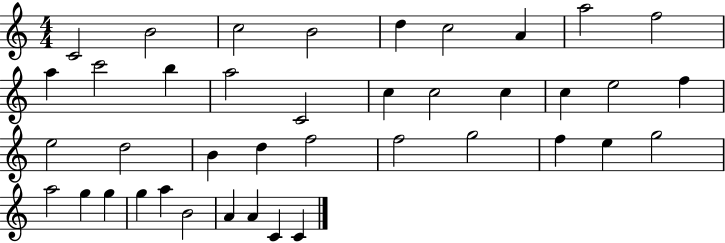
X:1
T:
M:4/4
L:1/8
K:C
C4 B4 | c4 B4 | d2 c4 A2 | a4 f4 |
a2 c'4 b2 | a4 C4 | c2 c4 c2 | c2 e4 f2 |
e4 d4 | B2 d2 f4 | f4 g4 | f2 e2 g4 |
a4 g2 g2 | g2 a2 B4 | A2 A2 C2 C2 |]